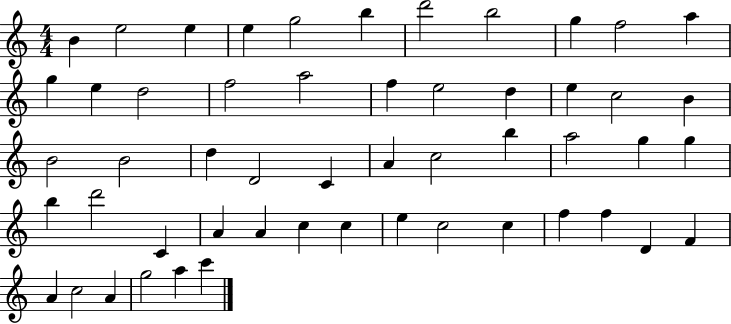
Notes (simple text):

B4/q E5/h E5/q E5/q G5/h B5/q D6/h B5/h G5/q F5/h A5/q G5/q E5/q D5/h F5/h A5/h F5/q E5/h D5/q E5/q C5/h B4/q B4/h B4/h D5/q D4/h C4/q A4/q C5/h B5/q A5/h G5/q G5/q B5/q D6/h C4/q A4/q A4/q C5/q C5/q E5/q C5/h C5/q F5/q F5/q D4/q F4/q A4/q C5/h A4/q G5/h A5/q C6/q